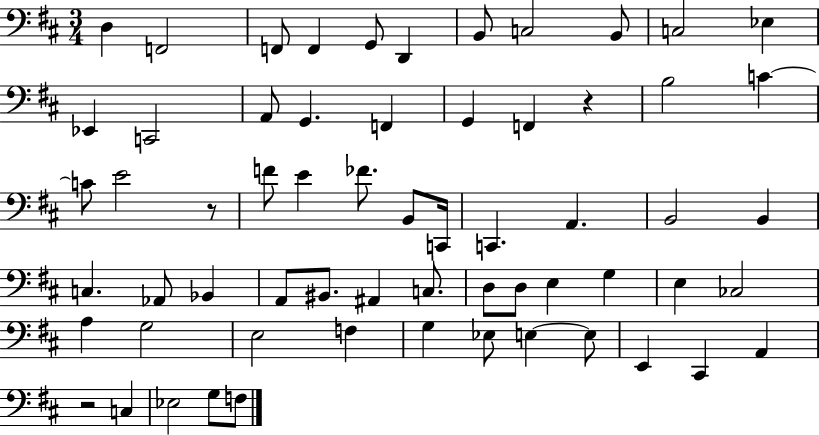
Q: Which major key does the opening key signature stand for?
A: D major